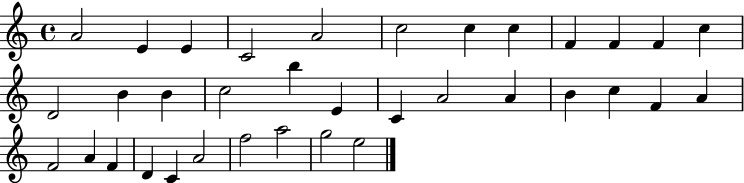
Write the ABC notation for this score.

X:1
T:
M:C
L:1/8
K:C
A4 E2 E2 | C4 A4 | c4 c2 c2 | F2 F2 F2 c2 |
D4 B2 B2 | c4 b2 E2 | C2 A4 A2 | B2 c2 F2 A2 |
F4 A2 F2 | D2 C2 A4 | f4 a4 | g4 e4 |]